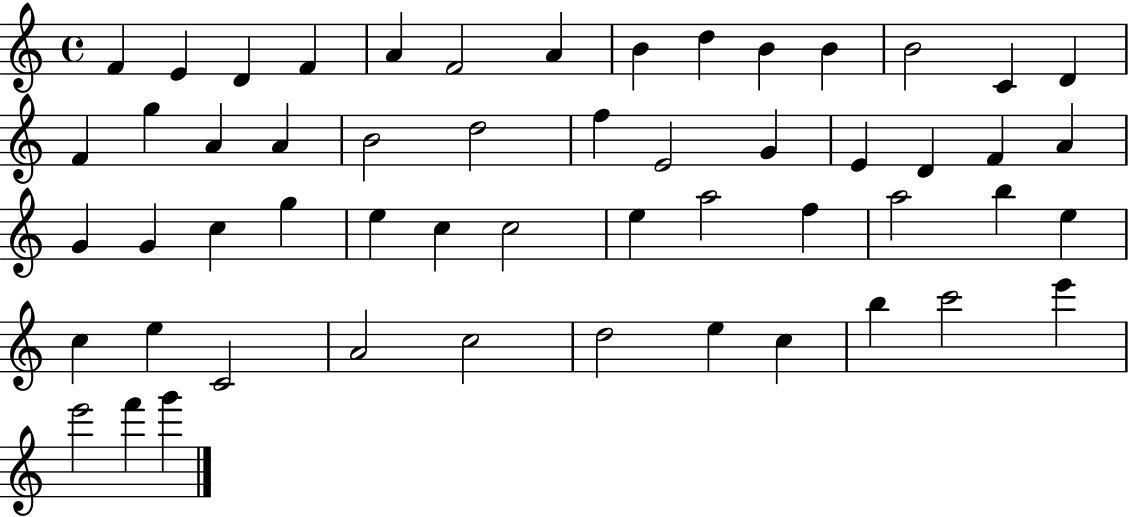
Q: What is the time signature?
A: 4/4